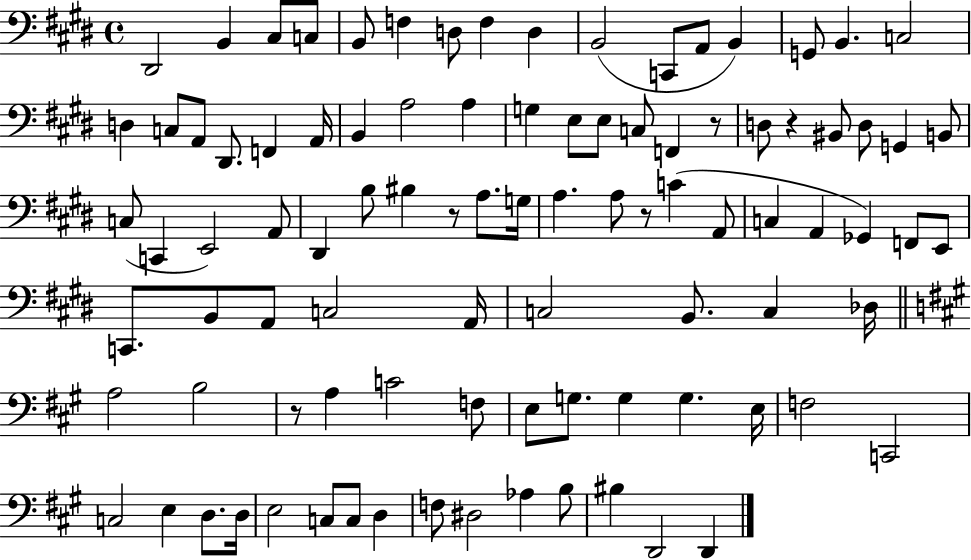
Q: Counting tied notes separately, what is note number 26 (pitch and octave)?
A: G3